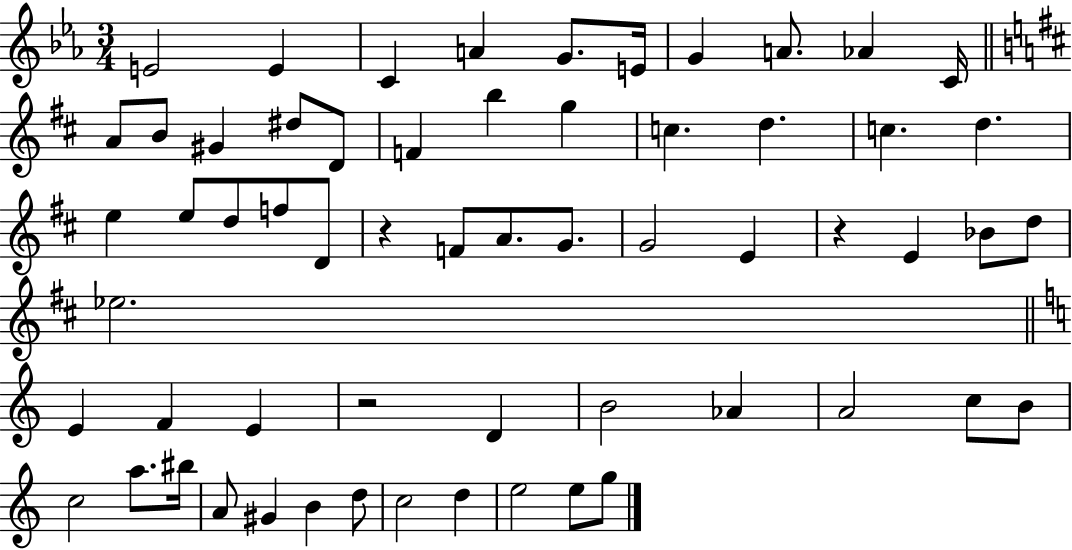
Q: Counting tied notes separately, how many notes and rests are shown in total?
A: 60